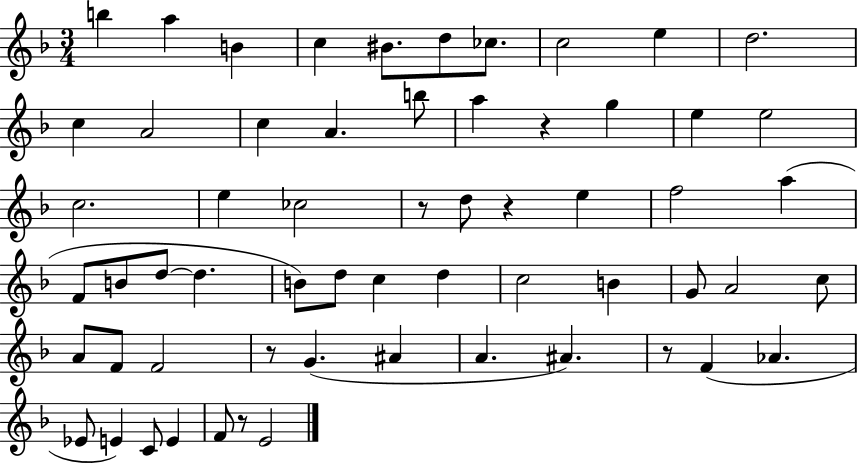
X:1
T:
M:3/4
L:1/8
K:F
=b2 a2 =B2 | c2 ^B3/2 d _c3/2 | c4 e2 | d6 |
c2 A4 | c2 A3 =b | a2 z2 g2 | e2 e4 |
c6 | e2 _c4 | z d z2 e2 | f4 (a2 |
F =B d- d3 | =B) d c2 d2 | c4 =B2 | G A4 c |
A F F4 | z (G3 ^A2 | A3 ^A3) | z (F2 _A3 |
_E =E2) C =E2 | F z E4 |]